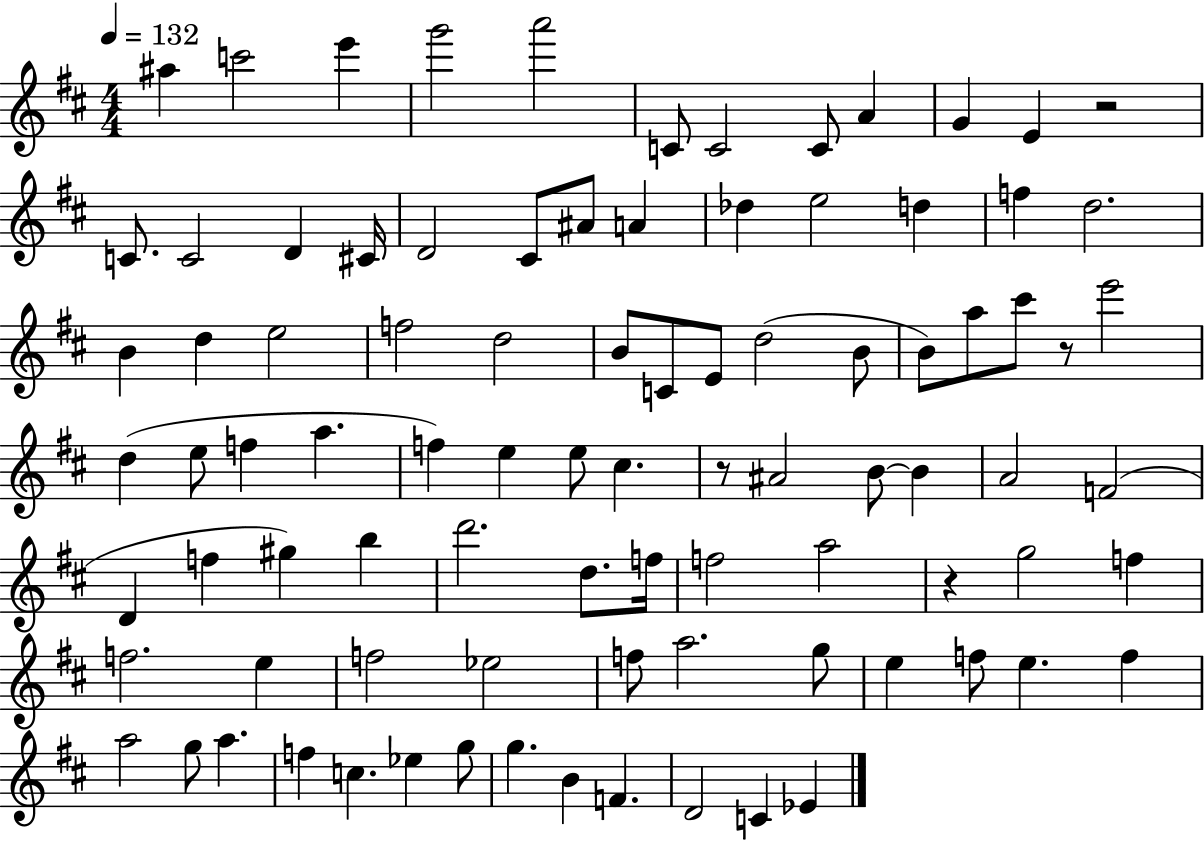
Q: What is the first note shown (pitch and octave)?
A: A#5